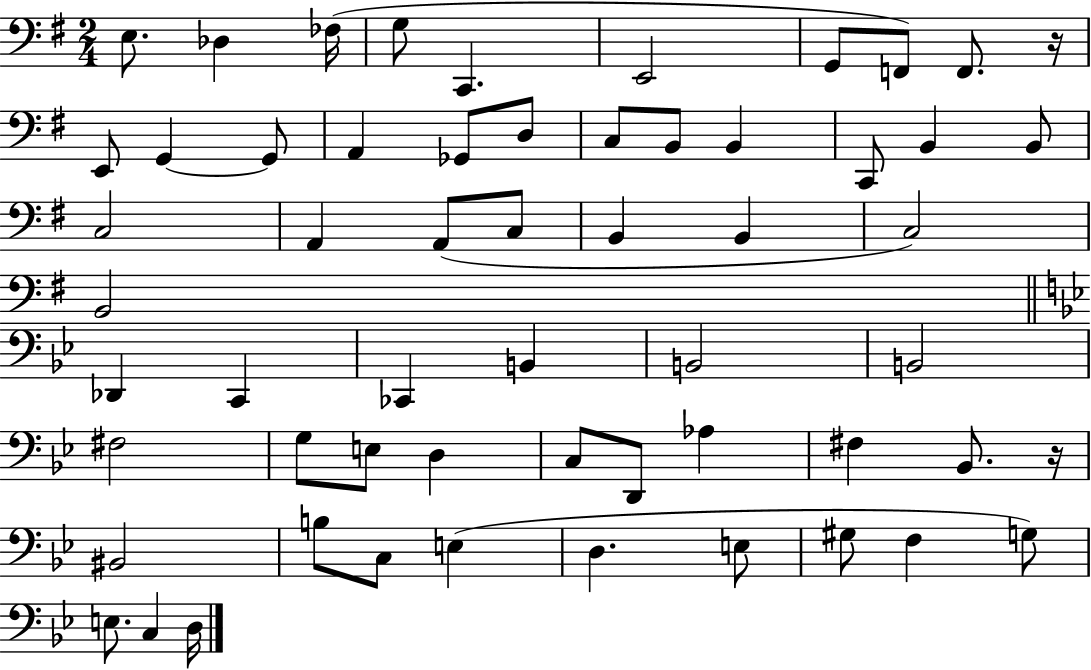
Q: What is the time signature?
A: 2/4